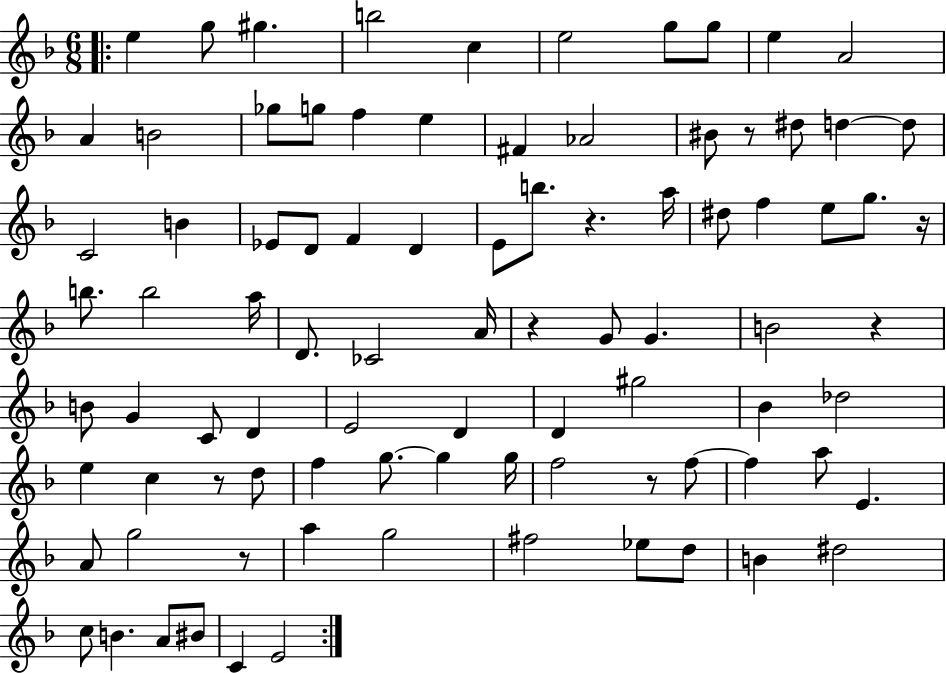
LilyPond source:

{
  \clef treble
  \numericTimeSignature
  \time 6/8
  \key f \major
  \repeat volta 2 { \bar ".|:" e''4 g''8 gis''4. | b''2 c''4 | e''2 g''8 g''8 | e''4 a'2 | \break a'4 b'2 | ges''8 g''8 f''4 e''4 | fis'4 aes'2 | bis'8 r8 dis''8 d''4~ d''8 | \break c'2 b'4 | ees'8 d'8 f'4 d'4 | e'8 b''8. r4. a''16 | dis''8 f''4 e''8 g''8. r16 | \break b''8. b''2 a''16 | d'8. ces'2 a'16 | r4 g'8 g'4. | b'2 r4 | \break b'8 g'4 c'8 d'4 | e'2 d'4 | d'4 gis''2 | bes'4 des''2 | \break e''4 c''4 r8 d''8 | f''4 g''8.~ g''4 g''16 | f''2 r8 f''8~ | f''4 a''8 e'4. | \break a'8 g''2 r8 | a''4 g''2 | fis''2 ees''8 d''8 | b'4 dis''2 | \break c''8 b'4. a'8 bis'8 | c'4 e'2 | }
}